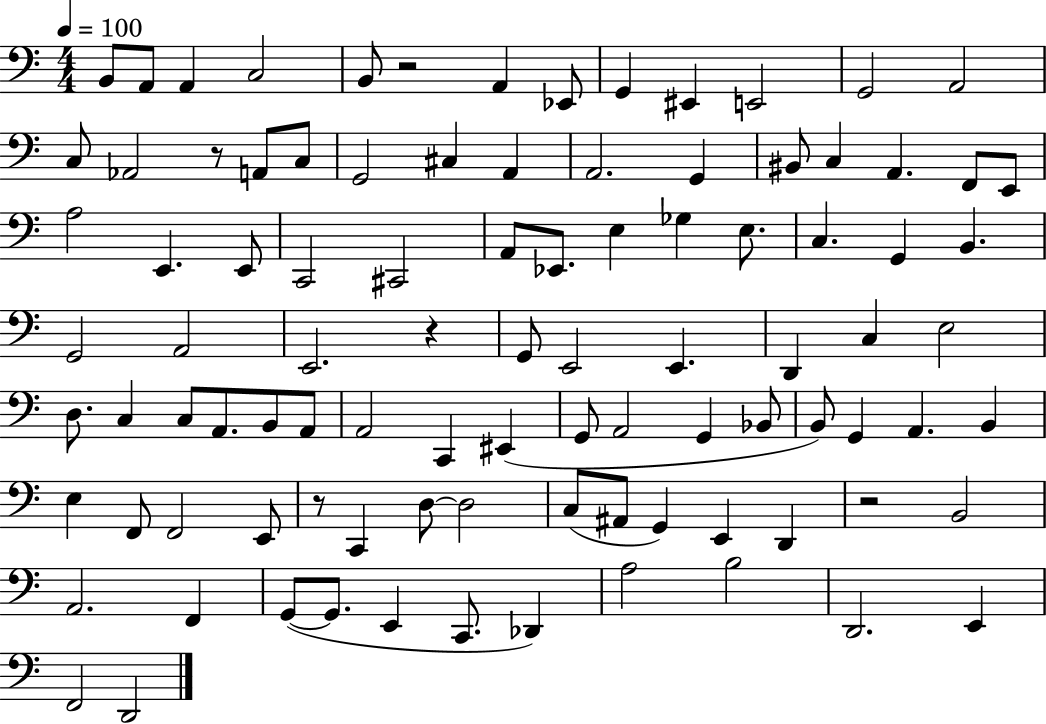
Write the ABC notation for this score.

X:1
T:
M:4/4
L:1/8
Q:1/4=100
K:C clef=bass
B,, A,, A,,2 C,4 | B,, z4 A,,2 _E,, | G,,2 ^E,,2 =E,,4 | G,,4 A,,4 |
C, _A,,4 z =A,, C, | G,,4 ^C,2 A,,2 | A,,6 G,,2 | ^B,, C,2 A,,3 F,, E,, |
A,4 E,,3 E,, | C,,4 ^C,,4 | A,, _E,,3/2 =E,2 _G,2 =E,3/2 | C,3 G,,2 B,,3 |
G,,4 A,,4 | E,,6 z2 | G,, E,,4 E,,3 | D,,2 C,2 E,4 |
D,3/2 C,2 C, A,,3/2 B,, A,, | A,,4 C,,2 (^E,,2 | G,, A,,4 G,,2 _B,, | B,,) G,,2 A,,3 B,,2 |
E,2 F,, F,,4 E,, | z C,,2 D,- D,4 | (C, ^A,, G,,2) E,,2 D,,2 | z4 B,,4 |
A,,6 F,,2 | (G,,- G,,3/2 E,,2 C,,3/2 _D,,2) | A,4 B,4 | D,,6 E,,2 |
F,,4 D,,4 |]